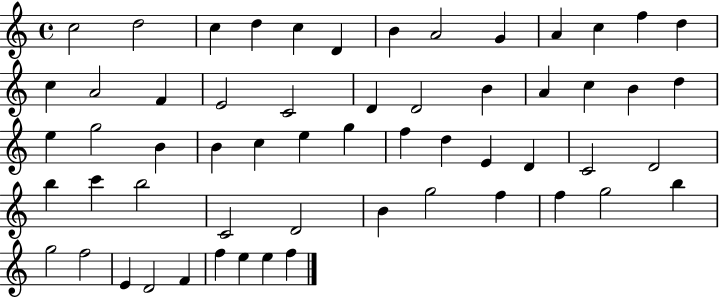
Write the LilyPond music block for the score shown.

{
  \clef treble
  \time 4/4
  \defaultTimeSignature
  \key c \major
  c''2 d''2 | c''4 d''4 c''4 d'4 | b'4 a'2 g'4 | a'4 c''4 f''4 d''4 | \break c''4 a'2 f'4 | e'2 c'2 | d'4 d'2 b'4 | a'4 c''4 b'4 d''4 | \break e''4 g''2 b'4 | b'4 c''4 e''4 g''4 | f''4 d''4 e'4 d'4 | c'2 d'2 | \break b''4 c'''4 b''2 | c'2 d'2 | b'4 g''2 f''4 | f''4 g''2 b''4 | \break g''2 f''2 | e'4 d'2 f'4 | f''4 e''4 e''4 f''4 | \bar "|."
}